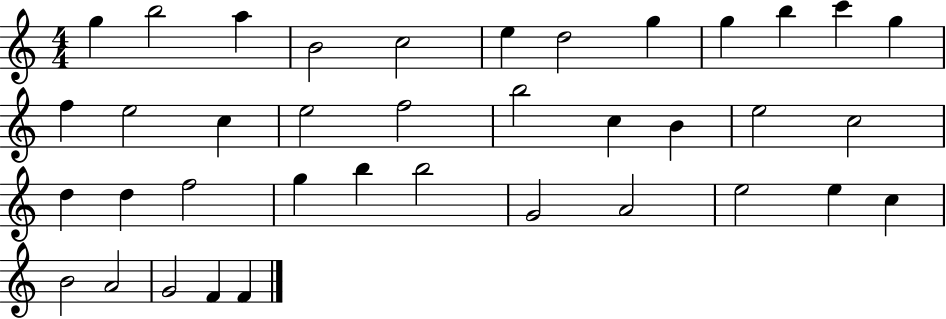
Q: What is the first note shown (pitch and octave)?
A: G5